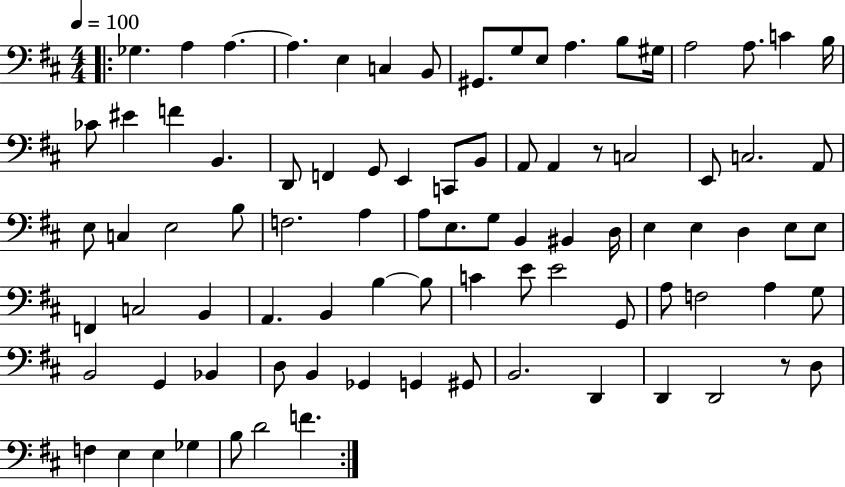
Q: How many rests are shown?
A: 2